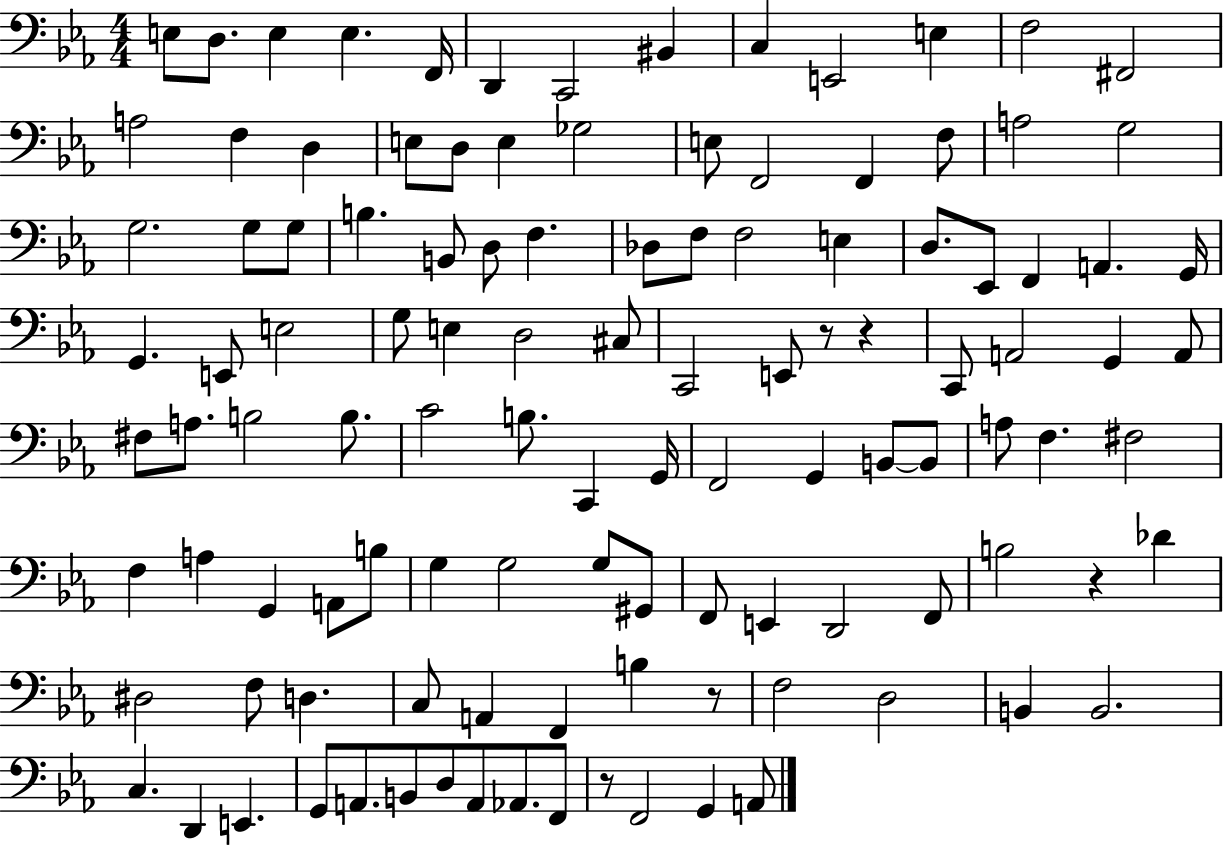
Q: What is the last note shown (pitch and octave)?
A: A2